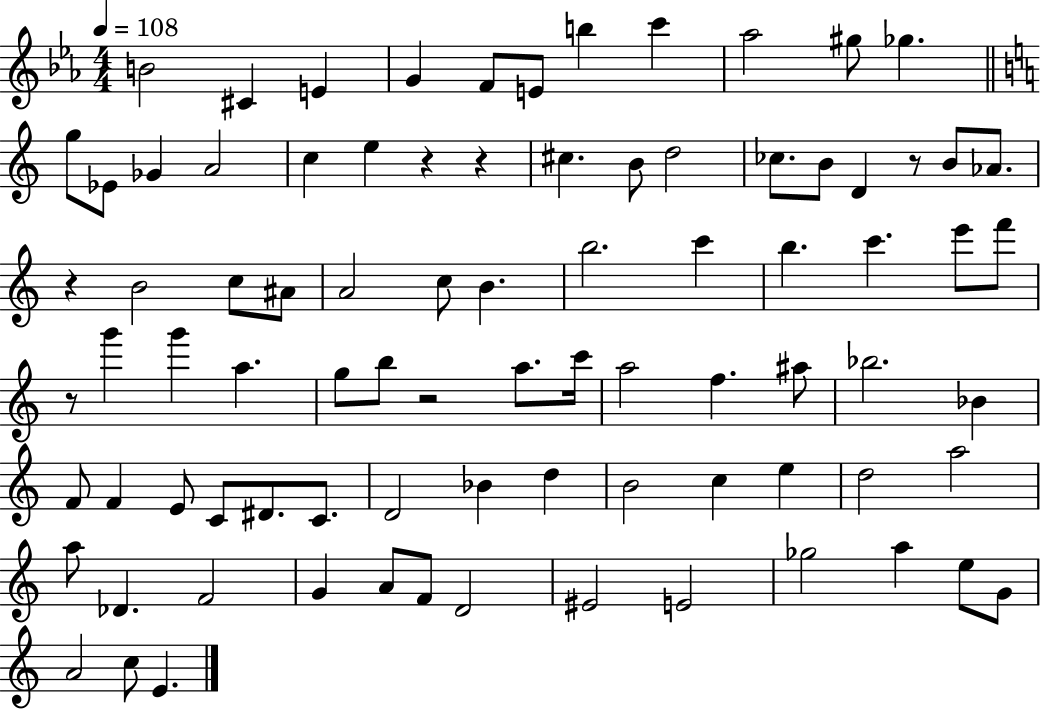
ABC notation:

X:1
T:
M:4/4
L:1/8
Q:1/4=108
K:Eb
=B4 ^C2 =E2 | G2 F =E =b2 c'2 | a4 ^g _g3 ||
K:C
g _E _G2 A4 | c2 e2 z2 z2 | ^c3 B d4 | _c3/2 B D2 z B _A3/2 |
z2 B4 c ^A | A4 c B3 | b6 c'2 | b3 c'3 e' f' |
z g'2 g'2 a3 | g b z4 a3/2 c'/2 | a4 f3 ^a | _b6 _B2 |
F F2 E C ^D3/2 C3/2 | D4 _B2 d2 | B4 c2 e2 | d4 a4 |
a _D3 F4 | G2 A F D4 | ^E4 =E4 | _g4 a2 e =G |
A4 c E3 |]